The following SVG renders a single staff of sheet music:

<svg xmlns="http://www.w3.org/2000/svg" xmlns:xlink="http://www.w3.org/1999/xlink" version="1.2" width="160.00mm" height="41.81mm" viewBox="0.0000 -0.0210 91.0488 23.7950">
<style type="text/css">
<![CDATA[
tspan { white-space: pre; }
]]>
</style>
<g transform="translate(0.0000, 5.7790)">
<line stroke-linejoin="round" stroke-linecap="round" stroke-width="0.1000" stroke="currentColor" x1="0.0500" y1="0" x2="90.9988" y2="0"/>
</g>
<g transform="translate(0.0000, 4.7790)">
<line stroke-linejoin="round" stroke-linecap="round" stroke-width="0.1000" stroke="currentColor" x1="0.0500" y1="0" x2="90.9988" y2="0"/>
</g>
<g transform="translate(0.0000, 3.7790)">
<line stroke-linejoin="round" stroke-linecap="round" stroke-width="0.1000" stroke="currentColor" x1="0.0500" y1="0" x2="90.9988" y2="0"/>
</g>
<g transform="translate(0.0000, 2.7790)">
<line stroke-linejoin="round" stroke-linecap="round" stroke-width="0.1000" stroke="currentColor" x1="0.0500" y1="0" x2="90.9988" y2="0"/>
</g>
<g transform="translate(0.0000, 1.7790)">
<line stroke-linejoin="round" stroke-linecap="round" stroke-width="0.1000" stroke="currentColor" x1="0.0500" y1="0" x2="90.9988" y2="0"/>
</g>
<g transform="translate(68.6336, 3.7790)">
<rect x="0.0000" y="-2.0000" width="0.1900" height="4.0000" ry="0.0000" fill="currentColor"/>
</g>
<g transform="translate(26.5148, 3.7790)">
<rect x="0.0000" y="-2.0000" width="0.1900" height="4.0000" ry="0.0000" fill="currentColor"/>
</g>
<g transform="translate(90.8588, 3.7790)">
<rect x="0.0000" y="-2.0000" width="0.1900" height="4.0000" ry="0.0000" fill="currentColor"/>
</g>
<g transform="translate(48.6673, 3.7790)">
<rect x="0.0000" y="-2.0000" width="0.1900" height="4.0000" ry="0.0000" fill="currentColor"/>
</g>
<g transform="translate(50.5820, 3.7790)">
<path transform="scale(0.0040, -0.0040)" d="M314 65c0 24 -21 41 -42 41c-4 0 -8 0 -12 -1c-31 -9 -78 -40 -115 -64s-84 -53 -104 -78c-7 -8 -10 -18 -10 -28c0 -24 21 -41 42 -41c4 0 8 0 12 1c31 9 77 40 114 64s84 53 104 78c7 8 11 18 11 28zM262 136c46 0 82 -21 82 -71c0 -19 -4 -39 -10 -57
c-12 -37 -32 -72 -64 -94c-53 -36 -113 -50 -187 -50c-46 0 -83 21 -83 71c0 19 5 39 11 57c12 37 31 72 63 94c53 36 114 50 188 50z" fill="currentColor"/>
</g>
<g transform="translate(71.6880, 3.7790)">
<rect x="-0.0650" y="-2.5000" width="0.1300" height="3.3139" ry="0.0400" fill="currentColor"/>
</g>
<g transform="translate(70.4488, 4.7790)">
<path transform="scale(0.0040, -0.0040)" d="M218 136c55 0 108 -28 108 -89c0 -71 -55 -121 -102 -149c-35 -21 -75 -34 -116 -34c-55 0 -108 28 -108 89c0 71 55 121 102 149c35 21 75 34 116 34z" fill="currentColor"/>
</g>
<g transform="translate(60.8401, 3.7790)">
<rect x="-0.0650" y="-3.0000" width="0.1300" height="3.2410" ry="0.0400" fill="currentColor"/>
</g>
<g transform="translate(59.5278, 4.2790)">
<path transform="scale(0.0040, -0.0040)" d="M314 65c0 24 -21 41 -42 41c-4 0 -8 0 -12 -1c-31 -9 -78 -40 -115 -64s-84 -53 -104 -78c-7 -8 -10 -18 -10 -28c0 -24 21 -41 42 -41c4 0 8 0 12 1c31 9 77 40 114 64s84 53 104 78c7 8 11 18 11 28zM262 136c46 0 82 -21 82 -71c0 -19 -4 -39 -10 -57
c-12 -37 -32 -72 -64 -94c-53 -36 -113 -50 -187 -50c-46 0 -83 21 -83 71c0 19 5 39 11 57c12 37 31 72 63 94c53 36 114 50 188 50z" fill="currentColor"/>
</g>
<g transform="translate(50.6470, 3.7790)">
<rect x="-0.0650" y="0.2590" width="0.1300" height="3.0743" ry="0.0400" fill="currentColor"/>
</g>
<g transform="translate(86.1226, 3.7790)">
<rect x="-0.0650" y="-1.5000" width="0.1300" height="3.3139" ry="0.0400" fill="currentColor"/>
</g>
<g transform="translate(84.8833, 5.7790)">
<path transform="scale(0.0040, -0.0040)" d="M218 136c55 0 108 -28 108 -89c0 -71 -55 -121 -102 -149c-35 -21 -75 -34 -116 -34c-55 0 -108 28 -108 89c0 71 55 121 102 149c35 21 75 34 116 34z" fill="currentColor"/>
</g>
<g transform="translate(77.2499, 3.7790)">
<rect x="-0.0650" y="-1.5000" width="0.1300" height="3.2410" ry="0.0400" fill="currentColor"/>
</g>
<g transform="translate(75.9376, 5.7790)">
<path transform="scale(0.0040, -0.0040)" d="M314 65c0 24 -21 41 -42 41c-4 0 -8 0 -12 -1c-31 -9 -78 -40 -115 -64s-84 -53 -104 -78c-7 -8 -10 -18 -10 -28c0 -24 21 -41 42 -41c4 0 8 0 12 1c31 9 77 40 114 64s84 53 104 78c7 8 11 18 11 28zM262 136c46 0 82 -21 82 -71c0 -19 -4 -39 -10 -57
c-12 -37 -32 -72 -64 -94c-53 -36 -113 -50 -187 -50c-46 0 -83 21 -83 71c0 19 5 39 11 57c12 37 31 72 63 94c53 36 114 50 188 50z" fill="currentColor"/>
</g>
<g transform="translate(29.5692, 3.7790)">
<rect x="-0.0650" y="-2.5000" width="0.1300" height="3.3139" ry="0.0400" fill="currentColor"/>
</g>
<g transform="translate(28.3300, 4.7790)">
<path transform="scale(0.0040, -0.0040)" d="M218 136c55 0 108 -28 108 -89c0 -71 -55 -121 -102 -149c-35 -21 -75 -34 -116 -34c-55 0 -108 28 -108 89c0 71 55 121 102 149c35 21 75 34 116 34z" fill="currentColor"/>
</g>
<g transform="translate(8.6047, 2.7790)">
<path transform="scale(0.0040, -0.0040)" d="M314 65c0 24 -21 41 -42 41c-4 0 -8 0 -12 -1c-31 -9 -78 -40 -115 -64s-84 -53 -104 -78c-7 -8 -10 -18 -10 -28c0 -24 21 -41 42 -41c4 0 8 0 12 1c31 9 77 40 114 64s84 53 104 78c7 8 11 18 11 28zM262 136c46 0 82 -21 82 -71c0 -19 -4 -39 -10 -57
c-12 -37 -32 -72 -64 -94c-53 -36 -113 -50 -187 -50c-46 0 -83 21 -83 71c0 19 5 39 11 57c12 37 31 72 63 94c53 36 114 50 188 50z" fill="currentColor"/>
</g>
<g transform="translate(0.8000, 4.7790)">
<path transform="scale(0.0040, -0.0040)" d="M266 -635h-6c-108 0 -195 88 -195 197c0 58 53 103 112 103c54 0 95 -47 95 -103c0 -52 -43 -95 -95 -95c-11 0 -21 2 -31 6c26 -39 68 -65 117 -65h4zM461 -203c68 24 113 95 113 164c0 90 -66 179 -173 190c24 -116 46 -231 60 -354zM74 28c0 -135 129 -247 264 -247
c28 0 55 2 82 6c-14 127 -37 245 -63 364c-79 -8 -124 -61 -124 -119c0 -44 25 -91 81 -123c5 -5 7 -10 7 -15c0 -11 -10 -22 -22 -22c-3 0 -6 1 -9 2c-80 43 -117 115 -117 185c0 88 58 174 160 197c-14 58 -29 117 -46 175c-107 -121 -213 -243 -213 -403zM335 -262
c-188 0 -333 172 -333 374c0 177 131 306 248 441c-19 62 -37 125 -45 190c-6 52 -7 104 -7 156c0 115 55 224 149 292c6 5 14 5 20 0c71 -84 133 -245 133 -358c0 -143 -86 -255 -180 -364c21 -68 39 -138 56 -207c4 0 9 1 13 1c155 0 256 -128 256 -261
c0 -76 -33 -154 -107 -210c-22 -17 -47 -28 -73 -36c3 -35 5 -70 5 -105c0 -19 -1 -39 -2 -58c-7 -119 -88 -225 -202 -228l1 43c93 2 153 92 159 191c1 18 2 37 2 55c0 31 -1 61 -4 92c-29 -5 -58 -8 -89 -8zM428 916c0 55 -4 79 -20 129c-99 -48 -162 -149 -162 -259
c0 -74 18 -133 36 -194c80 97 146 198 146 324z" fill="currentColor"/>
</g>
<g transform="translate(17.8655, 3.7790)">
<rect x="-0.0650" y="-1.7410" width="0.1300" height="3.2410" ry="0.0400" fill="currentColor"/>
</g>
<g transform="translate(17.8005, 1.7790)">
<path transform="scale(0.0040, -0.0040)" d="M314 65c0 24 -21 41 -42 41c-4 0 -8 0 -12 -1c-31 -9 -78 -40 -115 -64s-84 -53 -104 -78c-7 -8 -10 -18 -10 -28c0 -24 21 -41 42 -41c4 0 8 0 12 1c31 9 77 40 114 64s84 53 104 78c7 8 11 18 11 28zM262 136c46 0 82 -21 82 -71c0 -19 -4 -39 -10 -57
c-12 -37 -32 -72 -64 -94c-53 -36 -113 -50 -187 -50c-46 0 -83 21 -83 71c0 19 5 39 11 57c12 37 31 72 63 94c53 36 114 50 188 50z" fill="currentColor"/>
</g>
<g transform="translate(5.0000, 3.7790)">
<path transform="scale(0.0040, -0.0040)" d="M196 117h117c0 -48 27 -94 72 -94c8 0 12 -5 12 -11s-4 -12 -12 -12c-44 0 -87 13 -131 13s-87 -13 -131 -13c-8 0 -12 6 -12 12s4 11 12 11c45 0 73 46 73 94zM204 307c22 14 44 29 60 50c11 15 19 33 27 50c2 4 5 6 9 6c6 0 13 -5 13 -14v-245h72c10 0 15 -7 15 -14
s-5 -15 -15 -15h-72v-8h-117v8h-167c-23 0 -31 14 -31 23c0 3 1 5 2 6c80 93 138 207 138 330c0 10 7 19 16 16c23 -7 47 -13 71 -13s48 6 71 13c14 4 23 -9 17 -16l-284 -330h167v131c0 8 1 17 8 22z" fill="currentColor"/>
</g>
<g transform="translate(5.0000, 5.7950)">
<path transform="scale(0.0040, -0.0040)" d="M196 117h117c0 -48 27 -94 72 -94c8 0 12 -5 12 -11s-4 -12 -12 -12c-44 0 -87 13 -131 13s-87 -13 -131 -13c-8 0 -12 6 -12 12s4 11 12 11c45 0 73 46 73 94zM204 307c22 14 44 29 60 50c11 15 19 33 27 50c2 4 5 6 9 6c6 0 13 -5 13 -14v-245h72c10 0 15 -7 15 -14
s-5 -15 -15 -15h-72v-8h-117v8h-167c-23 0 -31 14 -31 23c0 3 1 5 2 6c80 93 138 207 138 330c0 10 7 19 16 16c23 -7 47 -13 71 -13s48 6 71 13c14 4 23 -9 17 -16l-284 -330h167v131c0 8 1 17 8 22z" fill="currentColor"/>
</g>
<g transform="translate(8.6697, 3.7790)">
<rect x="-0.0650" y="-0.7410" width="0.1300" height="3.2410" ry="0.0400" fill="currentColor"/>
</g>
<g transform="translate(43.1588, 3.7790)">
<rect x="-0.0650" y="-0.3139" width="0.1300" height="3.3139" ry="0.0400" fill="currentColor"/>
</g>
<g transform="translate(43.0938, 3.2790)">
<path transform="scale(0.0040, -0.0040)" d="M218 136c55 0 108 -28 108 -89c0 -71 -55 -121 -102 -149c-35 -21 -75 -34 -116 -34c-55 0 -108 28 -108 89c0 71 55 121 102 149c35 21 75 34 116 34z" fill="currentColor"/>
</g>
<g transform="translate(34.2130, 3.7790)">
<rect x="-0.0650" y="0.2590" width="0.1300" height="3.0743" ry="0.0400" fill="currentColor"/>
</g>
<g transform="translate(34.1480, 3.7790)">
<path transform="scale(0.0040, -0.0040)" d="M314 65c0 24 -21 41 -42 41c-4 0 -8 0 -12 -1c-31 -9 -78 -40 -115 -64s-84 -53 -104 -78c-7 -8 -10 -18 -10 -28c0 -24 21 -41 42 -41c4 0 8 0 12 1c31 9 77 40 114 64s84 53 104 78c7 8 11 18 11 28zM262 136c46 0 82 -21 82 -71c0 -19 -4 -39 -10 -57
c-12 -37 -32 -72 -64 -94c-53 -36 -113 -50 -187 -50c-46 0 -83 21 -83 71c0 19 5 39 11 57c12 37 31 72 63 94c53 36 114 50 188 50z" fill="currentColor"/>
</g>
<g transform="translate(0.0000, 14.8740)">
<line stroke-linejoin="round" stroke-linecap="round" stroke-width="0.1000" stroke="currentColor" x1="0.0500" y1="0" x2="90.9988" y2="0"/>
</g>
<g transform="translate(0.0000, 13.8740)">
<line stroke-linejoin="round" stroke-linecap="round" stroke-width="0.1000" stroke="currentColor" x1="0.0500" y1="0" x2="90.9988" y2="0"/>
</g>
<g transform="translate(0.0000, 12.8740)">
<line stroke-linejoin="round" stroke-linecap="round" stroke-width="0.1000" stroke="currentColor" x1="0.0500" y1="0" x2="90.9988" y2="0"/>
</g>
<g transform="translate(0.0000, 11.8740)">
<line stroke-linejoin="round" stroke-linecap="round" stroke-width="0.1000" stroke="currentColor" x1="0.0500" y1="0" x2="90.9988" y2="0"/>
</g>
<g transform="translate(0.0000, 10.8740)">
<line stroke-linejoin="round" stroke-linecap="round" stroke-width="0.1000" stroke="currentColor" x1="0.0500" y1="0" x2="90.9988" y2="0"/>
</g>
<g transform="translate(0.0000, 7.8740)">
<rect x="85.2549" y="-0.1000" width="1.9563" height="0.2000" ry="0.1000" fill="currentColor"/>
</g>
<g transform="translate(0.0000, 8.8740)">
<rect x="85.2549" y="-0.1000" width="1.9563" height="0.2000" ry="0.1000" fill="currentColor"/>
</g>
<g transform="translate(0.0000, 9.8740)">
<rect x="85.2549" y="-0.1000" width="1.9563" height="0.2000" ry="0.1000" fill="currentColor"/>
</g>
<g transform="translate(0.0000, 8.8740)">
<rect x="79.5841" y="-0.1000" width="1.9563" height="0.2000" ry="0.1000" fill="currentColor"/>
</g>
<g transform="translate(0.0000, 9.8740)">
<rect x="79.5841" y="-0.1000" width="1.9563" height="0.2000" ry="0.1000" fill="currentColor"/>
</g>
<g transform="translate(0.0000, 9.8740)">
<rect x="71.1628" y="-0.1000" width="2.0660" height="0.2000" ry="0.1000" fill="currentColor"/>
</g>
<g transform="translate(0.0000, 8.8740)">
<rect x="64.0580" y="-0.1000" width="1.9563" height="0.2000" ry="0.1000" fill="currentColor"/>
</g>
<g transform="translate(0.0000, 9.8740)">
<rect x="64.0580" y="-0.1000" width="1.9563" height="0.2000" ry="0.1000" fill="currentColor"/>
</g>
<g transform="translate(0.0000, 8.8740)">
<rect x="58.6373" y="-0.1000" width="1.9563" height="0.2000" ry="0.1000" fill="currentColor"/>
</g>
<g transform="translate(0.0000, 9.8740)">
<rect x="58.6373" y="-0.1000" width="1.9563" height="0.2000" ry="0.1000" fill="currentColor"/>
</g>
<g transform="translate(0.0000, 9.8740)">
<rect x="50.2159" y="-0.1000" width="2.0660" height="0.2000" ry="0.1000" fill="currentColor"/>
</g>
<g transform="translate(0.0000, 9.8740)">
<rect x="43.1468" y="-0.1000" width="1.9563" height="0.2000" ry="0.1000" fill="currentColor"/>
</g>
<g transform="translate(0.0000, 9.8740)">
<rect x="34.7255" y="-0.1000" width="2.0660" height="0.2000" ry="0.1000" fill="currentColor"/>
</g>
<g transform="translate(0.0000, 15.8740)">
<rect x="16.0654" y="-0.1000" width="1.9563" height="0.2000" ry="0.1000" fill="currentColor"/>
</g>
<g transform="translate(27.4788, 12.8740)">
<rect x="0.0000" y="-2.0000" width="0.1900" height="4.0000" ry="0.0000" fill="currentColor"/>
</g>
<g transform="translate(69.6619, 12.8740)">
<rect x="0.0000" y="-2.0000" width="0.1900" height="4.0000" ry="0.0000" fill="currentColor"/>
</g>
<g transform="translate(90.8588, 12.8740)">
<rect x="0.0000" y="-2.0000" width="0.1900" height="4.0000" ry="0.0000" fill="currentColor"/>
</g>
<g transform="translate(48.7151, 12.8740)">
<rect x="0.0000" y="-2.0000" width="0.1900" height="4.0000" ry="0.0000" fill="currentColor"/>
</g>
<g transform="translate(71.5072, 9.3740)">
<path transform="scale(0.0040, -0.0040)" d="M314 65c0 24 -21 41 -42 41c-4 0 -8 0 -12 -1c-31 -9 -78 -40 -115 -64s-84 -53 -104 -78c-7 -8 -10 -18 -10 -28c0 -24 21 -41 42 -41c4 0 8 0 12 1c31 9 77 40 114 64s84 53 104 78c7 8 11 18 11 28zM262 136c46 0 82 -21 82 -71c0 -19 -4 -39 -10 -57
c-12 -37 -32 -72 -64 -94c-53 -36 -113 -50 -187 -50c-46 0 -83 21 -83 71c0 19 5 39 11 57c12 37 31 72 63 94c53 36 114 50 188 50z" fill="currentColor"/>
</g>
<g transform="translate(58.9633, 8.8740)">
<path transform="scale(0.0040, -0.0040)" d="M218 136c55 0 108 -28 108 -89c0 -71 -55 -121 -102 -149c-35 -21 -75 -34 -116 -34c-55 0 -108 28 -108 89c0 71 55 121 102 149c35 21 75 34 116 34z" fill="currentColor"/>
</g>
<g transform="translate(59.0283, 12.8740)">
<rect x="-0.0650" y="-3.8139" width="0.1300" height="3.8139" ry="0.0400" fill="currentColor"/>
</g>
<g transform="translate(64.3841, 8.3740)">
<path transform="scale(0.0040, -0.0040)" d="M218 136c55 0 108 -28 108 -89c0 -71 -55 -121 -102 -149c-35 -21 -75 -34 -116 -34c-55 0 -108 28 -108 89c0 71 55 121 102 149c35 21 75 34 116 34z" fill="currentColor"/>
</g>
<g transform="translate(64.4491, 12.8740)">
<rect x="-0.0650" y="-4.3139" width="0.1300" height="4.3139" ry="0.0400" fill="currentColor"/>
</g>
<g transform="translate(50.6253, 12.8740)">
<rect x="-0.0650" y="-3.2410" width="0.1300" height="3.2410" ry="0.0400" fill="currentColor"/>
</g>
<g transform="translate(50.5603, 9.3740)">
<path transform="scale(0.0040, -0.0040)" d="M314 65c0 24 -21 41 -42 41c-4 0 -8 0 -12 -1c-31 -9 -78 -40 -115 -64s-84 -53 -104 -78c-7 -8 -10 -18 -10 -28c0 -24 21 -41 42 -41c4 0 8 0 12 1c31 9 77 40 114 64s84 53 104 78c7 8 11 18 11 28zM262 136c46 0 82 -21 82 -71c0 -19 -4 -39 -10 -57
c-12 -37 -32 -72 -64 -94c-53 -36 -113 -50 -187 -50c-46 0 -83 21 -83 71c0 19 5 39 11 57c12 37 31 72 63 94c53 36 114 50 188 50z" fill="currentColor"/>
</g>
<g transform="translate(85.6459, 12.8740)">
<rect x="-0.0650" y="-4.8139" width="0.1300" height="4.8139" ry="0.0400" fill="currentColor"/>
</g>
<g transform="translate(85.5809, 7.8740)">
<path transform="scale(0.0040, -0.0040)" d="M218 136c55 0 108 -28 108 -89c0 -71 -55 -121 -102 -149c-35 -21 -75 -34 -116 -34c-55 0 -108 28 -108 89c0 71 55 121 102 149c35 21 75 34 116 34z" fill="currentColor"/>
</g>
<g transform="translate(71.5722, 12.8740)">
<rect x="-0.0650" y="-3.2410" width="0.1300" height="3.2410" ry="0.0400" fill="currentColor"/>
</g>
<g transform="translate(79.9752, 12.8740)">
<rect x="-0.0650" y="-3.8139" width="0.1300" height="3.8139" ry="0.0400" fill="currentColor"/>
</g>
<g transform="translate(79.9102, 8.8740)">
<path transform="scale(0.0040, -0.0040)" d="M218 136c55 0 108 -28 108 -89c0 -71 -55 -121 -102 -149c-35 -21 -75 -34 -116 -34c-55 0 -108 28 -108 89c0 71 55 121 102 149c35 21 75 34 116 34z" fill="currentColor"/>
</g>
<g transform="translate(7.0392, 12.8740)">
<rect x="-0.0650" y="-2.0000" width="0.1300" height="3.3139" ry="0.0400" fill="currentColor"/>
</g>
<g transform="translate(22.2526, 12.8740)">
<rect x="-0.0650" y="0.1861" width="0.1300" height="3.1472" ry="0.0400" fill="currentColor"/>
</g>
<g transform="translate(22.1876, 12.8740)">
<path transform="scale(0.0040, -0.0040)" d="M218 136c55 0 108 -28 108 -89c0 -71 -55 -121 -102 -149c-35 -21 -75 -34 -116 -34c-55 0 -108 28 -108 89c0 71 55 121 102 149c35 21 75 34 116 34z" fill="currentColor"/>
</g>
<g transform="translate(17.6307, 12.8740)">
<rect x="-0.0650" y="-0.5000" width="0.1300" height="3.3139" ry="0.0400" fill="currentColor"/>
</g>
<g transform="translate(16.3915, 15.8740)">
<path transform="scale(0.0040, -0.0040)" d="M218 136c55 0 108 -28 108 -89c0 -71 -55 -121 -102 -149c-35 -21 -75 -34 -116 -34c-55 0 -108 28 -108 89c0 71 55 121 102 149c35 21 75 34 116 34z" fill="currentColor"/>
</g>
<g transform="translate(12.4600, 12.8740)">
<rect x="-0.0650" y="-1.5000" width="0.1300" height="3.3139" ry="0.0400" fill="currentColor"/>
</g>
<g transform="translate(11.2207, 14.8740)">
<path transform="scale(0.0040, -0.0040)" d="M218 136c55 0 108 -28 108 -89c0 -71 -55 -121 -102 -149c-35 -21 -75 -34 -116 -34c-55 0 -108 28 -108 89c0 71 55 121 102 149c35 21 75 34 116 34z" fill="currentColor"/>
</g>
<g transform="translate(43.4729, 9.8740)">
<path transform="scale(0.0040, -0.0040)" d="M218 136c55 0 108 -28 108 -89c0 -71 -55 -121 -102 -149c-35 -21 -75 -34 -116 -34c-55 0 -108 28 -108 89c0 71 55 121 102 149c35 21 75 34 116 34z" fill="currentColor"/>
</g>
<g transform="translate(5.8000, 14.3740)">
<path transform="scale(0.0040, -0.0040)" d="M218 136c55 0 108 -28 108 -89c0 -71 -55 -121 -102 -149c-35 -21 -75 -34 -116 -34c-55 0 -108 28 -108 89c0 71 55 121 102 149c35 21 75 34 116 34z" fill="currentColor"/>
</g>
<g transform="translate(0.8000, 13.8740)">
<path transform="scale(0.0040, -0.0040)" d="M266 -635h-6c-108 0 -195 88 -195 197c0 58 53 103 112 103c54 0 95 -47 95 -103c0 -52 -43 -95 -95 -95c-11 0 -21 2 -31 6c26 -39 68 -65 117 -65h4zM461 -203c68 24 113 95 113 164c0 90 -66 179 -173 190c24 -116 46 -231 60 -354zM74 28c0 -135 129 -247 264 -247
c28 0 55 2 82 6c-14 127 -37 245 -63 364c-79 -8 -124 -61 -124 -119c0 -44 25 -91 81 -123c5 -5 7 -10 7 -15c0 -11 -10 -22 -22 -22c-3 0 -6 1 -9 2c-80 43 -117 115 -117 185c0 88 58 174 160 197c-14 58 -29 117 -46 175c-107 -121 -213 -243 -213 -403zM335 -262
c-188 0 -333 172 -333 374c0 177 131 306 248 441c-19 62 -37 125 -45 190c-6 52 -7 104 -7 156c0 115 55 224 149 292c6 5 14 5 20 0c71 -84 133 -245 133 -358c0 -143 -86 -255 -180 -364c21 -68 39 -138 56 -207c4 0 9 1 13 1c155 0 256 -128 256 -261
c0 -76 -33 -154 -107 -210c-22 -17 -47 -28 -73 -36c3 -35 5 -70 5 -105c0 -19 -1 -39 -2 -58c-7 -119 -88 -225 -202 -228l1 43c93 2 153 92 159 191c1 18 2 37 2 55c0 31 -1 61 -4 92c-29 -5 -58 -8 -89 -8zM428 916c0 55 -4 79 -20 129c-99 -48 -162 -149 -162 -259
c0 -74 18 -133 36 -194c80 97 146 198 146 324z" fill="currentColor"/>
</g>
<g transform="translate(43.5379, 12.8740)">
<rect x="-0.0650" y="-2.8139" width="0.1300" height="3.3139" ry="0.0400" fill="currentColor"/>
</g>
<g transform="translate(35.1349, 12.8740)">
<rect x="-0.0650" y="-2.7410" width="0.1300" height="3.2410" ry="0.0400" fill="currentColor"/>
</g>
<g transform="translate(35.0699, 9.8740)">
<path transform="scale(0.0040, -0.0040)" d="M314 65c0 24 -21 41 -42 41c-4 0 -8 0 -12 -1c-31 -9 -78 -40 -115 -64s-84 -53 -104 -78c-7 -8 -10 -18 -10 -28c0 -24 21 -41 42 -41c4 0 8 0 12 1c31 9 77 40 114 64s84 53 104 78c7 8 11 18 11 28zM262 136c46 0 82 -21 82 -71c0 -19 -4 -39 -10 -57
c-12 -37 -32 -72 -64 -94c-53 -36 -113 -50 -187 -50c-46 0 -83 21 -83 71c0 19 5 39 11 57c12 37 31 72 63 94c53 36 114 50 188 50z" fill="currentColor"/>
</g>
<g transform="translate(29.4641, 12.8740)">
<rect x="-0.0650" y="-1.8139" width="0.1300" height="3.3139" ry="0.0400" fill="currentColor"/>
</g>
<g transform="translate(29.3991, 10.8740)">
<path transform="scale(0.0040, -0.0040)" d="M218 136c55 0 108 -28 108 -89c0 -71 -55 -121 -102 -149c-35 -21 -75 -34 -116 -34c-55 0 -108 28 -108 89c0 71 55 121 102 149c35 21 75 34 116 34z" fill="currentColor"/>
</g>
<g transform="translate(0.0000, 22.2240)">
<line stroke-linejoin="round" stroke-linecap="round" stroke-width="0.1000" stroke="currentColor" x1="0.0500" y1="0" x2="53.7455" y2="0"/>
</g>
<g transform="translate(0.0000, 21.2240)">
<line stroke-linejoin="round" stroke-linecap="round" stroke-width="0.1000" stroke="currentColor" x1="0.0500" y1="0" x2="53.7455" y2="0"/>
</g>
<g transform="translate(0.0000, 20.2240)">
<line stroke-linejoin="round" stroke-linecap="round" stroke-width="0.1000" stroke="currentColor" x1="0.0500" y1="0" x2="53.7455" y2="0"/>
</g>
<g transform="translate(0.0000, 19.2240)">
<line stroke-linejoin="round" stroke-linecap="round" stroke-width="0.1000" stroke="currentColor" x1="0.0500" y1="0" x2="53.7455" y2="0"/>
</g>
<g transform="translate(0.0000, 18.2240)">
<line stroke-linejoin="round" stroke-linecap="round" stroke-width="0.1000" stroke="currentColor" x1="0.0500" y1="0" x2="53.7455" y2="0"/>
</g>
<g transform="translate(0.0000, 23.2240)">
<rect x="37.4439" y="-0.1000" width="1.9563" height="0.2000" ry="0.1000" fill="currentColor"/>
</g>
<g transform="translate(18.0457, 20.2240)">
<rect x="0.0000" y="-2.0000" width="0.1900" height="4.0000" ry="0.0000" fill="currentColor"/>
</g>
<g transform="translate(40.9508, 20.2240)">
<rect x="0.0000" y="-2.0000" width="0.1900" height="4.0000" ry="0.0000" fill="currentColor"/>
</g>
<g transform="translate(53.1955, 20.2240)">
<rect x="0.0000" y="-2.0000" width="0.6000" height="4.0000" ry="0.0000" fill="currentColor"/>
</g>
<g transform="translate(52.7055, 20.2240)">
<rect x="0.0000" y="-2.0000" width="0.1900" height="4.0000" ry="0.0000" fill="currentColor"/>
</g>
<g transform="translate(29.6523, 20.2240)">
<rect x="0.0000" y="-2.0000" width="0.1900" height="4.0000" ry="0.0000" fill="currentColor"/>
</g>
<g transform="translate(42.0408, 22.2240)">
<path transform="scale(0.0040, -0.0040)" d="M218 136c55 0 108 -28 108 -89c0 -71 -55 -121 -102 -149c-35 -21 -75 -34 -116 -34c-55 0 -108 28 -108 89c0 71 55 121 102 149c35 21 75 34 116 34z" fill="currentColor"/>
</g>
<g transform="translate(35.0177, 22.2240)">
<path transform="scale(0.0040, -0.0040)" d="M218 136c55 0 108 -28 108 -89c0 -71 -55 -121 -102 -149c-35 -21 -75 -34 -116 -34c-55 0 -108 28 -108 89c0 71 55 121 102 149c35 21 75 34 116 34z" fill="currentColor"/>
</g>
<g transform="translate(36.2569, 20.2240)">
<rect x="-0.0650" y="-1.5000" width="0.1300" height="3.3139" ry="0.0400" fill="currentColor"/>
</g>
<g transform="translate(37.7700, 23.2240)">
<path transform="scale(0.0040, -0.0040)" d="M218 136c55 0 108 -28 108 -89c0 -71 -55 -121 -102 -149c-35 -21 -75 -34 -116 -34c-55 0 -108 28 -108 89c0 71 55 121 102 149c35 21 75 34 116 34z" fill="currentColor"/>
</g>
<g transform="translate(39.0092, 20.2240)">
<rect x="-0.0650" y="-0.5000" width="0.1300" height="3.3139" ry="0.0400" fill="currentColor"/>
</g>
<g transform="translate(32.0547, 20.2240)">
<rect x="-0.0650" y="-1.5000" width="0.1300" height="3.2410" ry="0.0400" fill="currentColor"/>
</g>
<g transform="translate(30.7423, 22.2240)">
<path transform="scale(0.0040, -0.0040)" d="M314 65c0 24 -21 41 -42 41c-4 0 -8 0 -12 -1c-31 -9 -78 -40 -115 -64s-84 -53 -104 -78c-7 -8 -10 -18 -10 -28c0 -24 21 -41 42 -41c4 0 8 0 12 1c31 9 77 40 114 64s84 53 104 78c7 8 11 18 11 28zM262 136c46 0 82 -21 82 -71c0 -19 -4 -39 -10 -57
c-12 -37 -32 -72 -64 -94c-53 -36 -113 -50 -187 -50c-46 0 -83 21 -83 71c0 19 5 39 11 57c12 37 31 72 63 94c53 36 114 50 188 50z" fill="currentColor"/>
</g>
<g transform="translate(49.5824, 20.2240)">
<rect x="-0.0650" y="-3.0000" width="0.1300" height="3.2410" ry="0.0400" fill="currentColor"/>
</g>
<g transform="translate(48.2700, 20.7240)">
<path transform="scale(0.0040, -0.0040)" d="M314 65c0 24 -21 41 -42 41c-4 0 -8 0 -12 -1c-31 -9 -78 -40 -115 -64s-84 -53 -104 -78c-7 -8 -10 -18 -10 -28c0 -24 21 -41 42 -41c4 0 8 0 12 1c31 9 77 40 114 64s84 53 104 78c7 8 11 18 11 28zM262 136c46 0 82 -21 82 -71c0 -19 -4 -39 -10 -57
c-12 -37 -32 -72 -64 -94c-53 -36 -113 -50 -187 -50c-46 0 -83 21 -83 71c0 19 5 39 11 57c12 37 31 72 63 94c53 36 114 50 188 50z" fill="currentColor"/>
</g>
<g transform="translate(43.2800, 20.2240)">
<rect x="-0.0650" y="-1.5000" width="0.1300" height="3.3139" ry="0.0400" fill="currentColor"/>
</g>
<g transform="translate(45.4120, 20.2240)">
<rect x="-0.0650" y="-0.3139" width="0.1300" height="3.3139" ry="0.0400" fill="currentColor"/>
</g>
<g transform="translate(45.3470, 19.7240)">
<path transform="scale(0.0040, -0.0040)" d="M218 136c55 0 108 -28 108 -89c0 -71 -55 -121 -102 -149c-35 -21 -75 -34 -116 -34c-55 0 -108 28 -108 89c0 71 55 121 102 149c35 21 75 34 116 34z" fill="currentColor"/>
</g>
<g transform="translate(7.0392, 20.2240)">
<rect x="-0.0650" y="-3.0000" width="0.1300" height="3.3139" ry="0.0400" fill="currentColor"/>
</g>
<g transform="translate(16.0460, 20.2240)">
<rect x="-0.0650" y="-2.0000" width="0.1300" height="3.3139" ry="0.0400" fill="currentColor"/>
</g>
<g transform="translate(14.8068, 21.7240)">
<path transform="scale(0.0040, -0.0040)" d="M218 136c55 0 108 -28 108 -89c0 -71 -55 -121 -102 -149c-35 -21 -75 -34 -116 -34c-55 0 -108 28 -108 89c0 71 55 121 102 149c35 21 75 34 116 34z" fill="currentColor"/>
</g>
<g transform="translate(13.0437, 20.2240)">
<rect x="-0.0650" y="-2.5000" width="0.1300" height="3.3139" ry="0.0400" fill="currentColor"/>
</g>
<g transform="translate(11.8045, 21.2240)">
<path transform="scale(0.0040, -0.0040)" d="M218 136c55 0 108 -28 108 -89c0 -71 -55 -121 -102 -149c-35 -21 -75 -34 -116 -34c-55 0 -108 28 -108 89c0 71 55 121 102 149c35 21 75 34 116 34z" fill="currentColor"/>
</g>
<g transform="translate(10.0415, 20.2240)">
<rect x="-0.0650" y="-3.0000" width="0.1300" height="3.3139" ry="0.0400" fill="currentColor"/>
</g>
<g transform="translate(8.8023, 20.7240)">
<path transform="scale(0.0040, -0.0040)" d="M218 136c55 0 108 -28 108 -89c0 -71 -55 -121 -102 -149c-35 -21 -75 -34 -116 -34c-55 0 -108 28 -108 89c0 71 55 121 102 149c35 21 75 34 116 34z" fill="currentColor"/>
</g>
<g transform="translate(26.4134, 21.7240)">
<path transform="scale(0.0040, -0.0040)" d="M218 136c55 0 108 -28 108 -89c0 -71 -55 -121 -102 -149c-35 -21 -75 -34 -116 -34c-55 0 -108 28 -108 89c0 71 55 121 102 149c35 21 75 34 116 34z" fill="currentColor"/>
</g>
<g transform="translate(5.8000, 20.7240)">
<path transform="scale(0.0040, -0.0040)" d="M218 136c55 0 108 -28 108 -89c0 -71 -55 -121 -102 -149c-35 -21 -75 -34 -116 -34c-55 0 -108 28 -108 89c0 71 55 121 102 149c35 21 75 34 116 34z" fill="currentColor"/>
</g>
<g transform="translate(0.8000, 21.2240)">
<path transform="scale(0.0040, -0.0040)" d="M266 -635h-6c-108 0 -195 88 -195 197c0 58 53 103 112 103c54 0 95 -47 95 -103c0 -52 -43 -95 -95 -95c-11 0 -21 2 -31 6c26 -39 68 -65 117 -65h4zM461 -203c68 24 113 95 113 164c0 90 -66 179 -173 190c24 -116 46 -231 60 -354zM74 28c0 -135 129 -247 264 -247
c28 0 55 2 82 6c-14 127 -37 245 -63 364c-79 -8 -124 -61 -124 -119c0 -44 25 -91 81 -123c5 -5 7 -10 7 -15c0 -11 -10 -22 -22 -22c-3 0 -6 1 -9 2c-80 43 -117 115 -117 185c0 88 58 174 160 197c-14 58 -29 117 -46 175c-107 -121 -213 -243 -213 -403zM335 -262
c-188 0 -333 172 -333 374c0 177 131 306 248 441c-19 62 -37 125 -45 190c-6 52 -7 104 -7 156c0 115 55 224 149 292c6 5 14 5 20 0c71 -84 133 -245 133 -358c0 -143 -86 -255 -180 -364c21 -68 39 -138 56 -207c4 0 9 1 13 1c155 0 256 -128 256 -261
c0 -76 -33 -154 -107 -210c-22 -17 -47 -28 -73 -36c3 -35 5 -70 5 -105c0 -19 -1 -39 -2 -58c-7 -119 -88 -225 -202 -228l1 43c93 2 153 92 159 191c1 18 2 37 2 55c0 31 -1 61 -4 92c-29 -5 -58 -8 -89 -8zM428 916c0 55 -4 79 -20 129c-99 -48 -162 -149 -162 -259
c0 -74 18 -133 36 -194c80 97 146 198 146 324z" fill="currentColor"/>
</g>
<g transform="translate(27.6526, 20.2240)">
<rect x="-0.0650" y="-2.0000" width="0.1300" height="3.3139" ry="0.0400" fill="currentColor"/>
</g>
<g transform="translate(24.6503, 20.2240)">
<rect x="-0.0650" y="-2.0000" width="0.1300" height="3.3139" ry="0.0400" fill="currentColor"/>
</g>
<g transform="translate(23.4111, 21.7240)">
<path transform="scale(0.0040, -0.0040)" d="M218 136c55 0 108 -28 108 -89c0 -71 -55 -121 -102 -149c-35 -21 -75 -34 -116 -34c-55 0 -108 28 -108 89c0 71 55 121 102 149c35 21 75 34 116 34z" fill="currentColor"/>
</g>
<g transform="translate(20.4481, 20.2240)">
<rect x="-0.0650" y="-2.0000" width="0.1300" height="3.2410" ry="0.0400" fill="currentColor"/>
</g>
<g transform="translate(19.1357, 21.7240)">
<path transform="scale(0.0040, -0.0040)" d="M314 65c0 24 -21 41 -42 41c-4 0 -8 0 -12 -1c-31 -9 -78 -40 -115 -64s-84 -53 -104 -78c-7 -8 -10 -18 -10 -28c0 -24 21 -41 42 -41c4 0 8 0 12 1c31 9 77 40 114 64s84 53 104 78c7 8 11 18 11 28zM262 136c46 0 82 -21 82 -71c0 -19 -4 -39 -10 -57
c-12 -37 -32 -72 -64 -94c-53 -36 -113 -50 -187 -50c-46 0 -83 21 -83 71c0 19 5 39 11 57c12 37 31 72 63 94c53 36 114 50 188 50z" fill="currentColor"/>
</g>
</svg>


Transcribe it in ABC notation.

X:1
T:
M:4/4
L:1/8
K:C
d4 f4 | G2 B4 c2 | B4 A4 | G2 E4 E2 |
F2 E2 C2 B2 | f2 a4 a2 | b4 c'2 d'2 | b4 c'2 e'2 |
A2 A2 G2 F2 | F4 F2 F2 | E4 E2 C2 | E2 c2 A4 |]